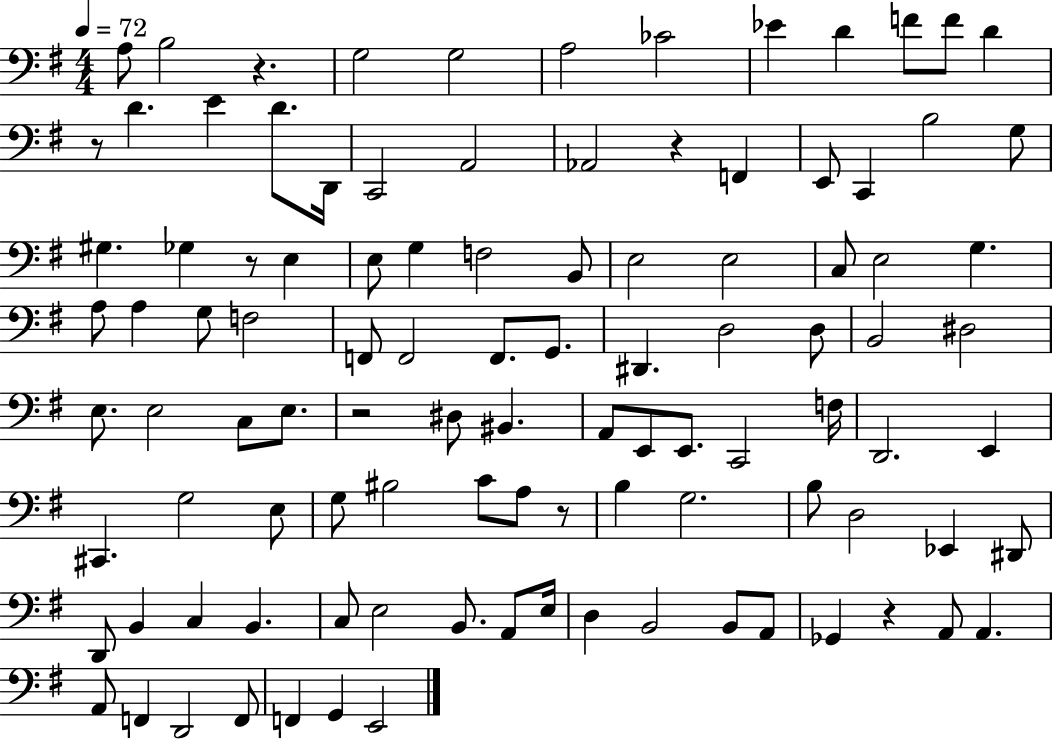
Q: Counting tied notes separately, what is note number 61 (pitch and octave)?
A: E2